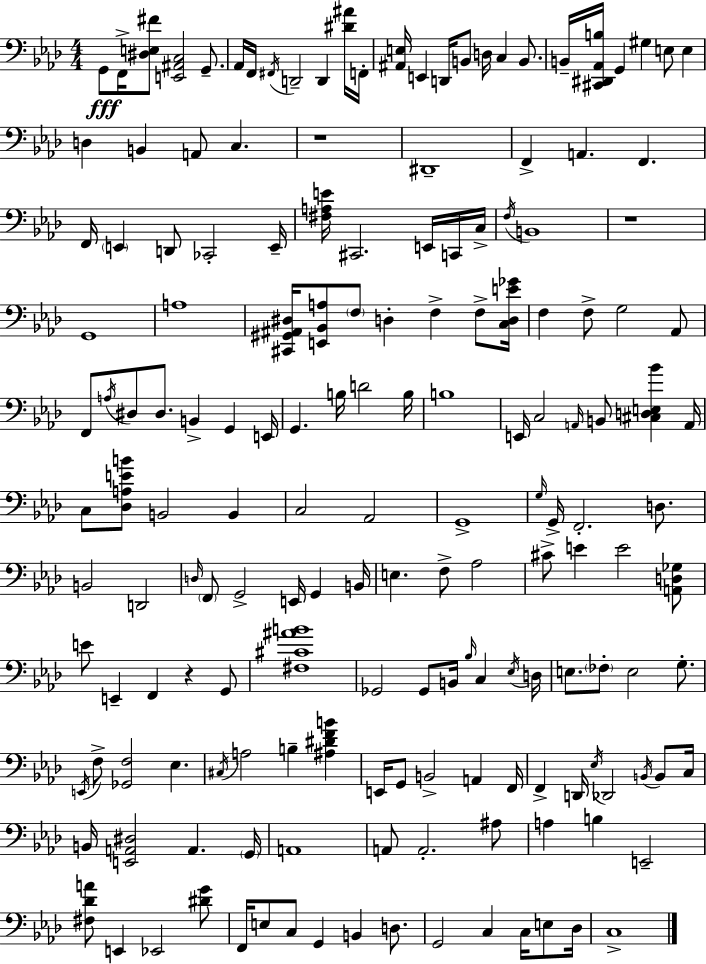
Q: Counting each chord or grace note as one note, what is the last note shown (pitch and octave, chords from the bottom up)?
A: C3